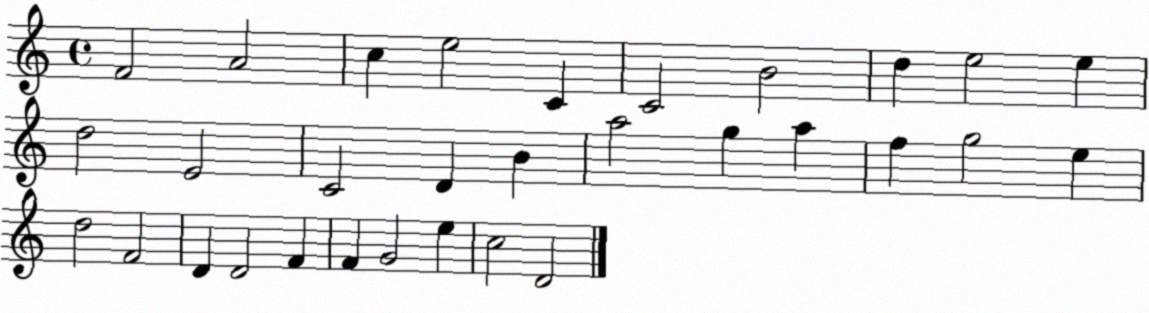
X:1
T:
M:C
L:1/8
K:C
F4 A4 | c2 e4 C2 | C4 B4 | d2 e4 e2 |
d4 E4 | C4 D2 B2 | a4 g2 a2 | f2 g4 e2 |
d4 F4 | D2 D4 F2 | F2 G4 e2 | c4 D4 |]